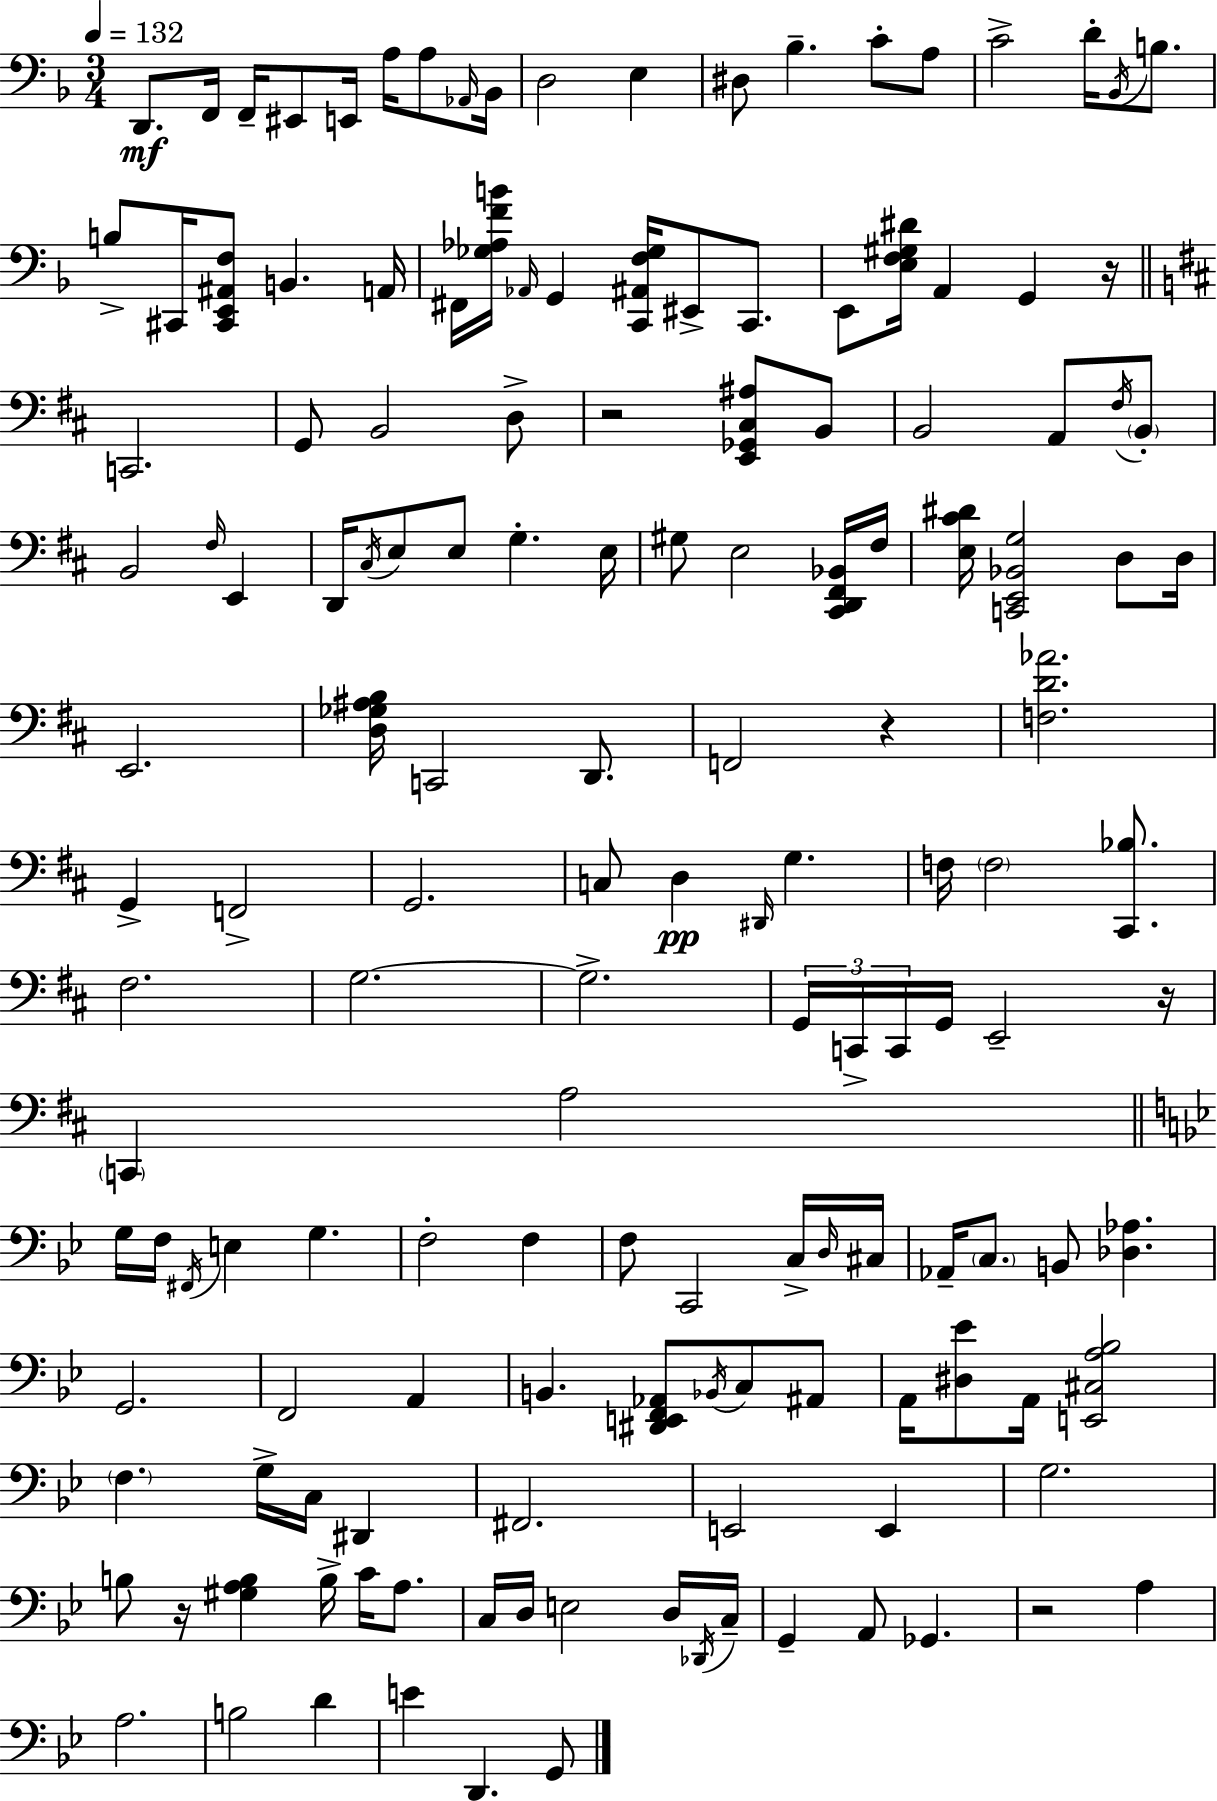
D2/e. F2/s F2/s E#2/e E2/s A3/s A3/e {Ab2/s} Bb2/s D3/h E3/q D#3/e Bb3/q. C4/e A3/e C4/h D4/s {Bb2/s} B3/e. B3/e C#2/s [C#2,E2,A#2,F3]/e B2/q. A2/s F#2/s [Gb3,Ab3,F4,B4]/s {Ab2/s} G2/q [C2,A#2,F3,Gb3]/s E#2/e C2/e. E2/e [E3,F3,G#3,D#4]/s A2/q G2/q R/s C2/h. G2/e B2/h D3/e R/h [E2,Gb2,C#3,A#3]/e B2/e B2/h A2/e {F#3/s} B2/e B2/h {F#3/s} E2/q D2/s {C#3/s} E3/e E3/e G3/q. E3/s G#3/e E3/h [C#2,D2,F#2,Bb2]/s F#3/s [E3,C#4,D#4]/s [C2,E2,Bb2,G3]/h D3/e D3/s E2/h. [D3,Gb3,A#3,B3]/s C2/h D2/e. F2/h R/q [F3,D4,Ab4]/h. G2/q F2/h G2/h. C3/e D3/q {D#2/s} G3/q. F3/s F3/h [C#2,Bb3]/e. F#3/h. G3/h. G3/h. 3(G2/s C2/s C2/s) G2/s E2/h R/s C2/q A3/h G3/s F3/s {F#2/s} E3/q G3/q. F3/h F3/q F3/e C2/h C3/s {D3/s} C#3/s Ab2/s C3/e. B2/e [Db3,Ab3]/q. G2/h. F2/h A2/q B2/q. [D#2,E2,F2,Ab2]/e {Bb2/s} C3/e A#2/e A2/s [D#3,Eb4]/e A2/s [E2,C#3,A3,Bb3]/h F3/q. G3/s C3/s D#2/q F#2/h. E2/h E2/q G3/h. B3/e R/s [G#3,A3,B3]/q B3/s C4/s A3/e. C3/s D3/s E3/h D3/s {Db2/s} C3/s G2/q A2/e Gb2/q. R/h A3/q A3/h. B3/h D4/q E4/q D2/q. G2/e